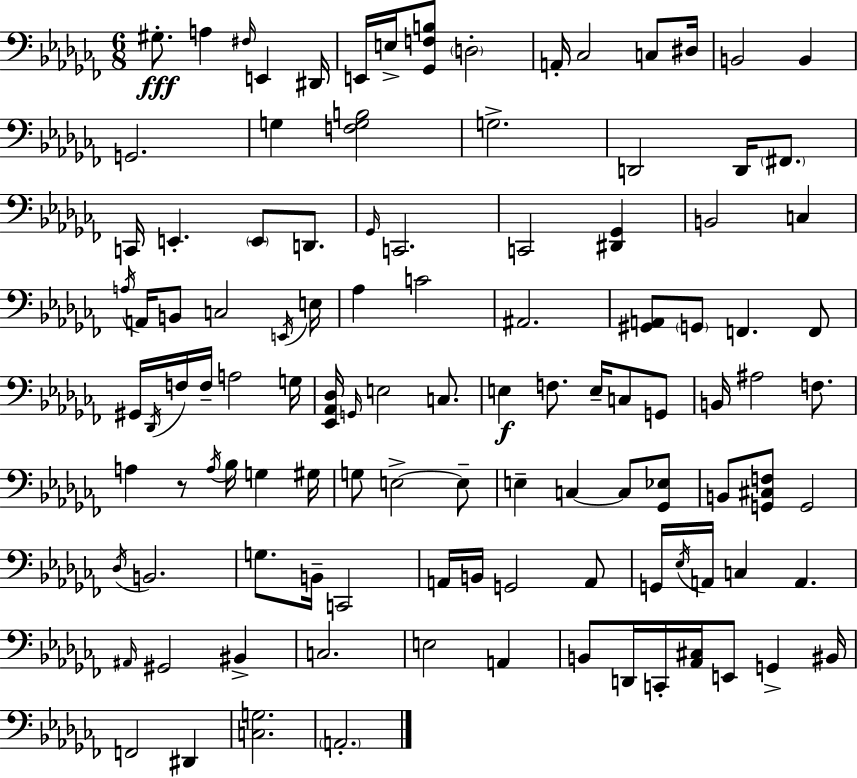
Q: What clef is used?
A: bass